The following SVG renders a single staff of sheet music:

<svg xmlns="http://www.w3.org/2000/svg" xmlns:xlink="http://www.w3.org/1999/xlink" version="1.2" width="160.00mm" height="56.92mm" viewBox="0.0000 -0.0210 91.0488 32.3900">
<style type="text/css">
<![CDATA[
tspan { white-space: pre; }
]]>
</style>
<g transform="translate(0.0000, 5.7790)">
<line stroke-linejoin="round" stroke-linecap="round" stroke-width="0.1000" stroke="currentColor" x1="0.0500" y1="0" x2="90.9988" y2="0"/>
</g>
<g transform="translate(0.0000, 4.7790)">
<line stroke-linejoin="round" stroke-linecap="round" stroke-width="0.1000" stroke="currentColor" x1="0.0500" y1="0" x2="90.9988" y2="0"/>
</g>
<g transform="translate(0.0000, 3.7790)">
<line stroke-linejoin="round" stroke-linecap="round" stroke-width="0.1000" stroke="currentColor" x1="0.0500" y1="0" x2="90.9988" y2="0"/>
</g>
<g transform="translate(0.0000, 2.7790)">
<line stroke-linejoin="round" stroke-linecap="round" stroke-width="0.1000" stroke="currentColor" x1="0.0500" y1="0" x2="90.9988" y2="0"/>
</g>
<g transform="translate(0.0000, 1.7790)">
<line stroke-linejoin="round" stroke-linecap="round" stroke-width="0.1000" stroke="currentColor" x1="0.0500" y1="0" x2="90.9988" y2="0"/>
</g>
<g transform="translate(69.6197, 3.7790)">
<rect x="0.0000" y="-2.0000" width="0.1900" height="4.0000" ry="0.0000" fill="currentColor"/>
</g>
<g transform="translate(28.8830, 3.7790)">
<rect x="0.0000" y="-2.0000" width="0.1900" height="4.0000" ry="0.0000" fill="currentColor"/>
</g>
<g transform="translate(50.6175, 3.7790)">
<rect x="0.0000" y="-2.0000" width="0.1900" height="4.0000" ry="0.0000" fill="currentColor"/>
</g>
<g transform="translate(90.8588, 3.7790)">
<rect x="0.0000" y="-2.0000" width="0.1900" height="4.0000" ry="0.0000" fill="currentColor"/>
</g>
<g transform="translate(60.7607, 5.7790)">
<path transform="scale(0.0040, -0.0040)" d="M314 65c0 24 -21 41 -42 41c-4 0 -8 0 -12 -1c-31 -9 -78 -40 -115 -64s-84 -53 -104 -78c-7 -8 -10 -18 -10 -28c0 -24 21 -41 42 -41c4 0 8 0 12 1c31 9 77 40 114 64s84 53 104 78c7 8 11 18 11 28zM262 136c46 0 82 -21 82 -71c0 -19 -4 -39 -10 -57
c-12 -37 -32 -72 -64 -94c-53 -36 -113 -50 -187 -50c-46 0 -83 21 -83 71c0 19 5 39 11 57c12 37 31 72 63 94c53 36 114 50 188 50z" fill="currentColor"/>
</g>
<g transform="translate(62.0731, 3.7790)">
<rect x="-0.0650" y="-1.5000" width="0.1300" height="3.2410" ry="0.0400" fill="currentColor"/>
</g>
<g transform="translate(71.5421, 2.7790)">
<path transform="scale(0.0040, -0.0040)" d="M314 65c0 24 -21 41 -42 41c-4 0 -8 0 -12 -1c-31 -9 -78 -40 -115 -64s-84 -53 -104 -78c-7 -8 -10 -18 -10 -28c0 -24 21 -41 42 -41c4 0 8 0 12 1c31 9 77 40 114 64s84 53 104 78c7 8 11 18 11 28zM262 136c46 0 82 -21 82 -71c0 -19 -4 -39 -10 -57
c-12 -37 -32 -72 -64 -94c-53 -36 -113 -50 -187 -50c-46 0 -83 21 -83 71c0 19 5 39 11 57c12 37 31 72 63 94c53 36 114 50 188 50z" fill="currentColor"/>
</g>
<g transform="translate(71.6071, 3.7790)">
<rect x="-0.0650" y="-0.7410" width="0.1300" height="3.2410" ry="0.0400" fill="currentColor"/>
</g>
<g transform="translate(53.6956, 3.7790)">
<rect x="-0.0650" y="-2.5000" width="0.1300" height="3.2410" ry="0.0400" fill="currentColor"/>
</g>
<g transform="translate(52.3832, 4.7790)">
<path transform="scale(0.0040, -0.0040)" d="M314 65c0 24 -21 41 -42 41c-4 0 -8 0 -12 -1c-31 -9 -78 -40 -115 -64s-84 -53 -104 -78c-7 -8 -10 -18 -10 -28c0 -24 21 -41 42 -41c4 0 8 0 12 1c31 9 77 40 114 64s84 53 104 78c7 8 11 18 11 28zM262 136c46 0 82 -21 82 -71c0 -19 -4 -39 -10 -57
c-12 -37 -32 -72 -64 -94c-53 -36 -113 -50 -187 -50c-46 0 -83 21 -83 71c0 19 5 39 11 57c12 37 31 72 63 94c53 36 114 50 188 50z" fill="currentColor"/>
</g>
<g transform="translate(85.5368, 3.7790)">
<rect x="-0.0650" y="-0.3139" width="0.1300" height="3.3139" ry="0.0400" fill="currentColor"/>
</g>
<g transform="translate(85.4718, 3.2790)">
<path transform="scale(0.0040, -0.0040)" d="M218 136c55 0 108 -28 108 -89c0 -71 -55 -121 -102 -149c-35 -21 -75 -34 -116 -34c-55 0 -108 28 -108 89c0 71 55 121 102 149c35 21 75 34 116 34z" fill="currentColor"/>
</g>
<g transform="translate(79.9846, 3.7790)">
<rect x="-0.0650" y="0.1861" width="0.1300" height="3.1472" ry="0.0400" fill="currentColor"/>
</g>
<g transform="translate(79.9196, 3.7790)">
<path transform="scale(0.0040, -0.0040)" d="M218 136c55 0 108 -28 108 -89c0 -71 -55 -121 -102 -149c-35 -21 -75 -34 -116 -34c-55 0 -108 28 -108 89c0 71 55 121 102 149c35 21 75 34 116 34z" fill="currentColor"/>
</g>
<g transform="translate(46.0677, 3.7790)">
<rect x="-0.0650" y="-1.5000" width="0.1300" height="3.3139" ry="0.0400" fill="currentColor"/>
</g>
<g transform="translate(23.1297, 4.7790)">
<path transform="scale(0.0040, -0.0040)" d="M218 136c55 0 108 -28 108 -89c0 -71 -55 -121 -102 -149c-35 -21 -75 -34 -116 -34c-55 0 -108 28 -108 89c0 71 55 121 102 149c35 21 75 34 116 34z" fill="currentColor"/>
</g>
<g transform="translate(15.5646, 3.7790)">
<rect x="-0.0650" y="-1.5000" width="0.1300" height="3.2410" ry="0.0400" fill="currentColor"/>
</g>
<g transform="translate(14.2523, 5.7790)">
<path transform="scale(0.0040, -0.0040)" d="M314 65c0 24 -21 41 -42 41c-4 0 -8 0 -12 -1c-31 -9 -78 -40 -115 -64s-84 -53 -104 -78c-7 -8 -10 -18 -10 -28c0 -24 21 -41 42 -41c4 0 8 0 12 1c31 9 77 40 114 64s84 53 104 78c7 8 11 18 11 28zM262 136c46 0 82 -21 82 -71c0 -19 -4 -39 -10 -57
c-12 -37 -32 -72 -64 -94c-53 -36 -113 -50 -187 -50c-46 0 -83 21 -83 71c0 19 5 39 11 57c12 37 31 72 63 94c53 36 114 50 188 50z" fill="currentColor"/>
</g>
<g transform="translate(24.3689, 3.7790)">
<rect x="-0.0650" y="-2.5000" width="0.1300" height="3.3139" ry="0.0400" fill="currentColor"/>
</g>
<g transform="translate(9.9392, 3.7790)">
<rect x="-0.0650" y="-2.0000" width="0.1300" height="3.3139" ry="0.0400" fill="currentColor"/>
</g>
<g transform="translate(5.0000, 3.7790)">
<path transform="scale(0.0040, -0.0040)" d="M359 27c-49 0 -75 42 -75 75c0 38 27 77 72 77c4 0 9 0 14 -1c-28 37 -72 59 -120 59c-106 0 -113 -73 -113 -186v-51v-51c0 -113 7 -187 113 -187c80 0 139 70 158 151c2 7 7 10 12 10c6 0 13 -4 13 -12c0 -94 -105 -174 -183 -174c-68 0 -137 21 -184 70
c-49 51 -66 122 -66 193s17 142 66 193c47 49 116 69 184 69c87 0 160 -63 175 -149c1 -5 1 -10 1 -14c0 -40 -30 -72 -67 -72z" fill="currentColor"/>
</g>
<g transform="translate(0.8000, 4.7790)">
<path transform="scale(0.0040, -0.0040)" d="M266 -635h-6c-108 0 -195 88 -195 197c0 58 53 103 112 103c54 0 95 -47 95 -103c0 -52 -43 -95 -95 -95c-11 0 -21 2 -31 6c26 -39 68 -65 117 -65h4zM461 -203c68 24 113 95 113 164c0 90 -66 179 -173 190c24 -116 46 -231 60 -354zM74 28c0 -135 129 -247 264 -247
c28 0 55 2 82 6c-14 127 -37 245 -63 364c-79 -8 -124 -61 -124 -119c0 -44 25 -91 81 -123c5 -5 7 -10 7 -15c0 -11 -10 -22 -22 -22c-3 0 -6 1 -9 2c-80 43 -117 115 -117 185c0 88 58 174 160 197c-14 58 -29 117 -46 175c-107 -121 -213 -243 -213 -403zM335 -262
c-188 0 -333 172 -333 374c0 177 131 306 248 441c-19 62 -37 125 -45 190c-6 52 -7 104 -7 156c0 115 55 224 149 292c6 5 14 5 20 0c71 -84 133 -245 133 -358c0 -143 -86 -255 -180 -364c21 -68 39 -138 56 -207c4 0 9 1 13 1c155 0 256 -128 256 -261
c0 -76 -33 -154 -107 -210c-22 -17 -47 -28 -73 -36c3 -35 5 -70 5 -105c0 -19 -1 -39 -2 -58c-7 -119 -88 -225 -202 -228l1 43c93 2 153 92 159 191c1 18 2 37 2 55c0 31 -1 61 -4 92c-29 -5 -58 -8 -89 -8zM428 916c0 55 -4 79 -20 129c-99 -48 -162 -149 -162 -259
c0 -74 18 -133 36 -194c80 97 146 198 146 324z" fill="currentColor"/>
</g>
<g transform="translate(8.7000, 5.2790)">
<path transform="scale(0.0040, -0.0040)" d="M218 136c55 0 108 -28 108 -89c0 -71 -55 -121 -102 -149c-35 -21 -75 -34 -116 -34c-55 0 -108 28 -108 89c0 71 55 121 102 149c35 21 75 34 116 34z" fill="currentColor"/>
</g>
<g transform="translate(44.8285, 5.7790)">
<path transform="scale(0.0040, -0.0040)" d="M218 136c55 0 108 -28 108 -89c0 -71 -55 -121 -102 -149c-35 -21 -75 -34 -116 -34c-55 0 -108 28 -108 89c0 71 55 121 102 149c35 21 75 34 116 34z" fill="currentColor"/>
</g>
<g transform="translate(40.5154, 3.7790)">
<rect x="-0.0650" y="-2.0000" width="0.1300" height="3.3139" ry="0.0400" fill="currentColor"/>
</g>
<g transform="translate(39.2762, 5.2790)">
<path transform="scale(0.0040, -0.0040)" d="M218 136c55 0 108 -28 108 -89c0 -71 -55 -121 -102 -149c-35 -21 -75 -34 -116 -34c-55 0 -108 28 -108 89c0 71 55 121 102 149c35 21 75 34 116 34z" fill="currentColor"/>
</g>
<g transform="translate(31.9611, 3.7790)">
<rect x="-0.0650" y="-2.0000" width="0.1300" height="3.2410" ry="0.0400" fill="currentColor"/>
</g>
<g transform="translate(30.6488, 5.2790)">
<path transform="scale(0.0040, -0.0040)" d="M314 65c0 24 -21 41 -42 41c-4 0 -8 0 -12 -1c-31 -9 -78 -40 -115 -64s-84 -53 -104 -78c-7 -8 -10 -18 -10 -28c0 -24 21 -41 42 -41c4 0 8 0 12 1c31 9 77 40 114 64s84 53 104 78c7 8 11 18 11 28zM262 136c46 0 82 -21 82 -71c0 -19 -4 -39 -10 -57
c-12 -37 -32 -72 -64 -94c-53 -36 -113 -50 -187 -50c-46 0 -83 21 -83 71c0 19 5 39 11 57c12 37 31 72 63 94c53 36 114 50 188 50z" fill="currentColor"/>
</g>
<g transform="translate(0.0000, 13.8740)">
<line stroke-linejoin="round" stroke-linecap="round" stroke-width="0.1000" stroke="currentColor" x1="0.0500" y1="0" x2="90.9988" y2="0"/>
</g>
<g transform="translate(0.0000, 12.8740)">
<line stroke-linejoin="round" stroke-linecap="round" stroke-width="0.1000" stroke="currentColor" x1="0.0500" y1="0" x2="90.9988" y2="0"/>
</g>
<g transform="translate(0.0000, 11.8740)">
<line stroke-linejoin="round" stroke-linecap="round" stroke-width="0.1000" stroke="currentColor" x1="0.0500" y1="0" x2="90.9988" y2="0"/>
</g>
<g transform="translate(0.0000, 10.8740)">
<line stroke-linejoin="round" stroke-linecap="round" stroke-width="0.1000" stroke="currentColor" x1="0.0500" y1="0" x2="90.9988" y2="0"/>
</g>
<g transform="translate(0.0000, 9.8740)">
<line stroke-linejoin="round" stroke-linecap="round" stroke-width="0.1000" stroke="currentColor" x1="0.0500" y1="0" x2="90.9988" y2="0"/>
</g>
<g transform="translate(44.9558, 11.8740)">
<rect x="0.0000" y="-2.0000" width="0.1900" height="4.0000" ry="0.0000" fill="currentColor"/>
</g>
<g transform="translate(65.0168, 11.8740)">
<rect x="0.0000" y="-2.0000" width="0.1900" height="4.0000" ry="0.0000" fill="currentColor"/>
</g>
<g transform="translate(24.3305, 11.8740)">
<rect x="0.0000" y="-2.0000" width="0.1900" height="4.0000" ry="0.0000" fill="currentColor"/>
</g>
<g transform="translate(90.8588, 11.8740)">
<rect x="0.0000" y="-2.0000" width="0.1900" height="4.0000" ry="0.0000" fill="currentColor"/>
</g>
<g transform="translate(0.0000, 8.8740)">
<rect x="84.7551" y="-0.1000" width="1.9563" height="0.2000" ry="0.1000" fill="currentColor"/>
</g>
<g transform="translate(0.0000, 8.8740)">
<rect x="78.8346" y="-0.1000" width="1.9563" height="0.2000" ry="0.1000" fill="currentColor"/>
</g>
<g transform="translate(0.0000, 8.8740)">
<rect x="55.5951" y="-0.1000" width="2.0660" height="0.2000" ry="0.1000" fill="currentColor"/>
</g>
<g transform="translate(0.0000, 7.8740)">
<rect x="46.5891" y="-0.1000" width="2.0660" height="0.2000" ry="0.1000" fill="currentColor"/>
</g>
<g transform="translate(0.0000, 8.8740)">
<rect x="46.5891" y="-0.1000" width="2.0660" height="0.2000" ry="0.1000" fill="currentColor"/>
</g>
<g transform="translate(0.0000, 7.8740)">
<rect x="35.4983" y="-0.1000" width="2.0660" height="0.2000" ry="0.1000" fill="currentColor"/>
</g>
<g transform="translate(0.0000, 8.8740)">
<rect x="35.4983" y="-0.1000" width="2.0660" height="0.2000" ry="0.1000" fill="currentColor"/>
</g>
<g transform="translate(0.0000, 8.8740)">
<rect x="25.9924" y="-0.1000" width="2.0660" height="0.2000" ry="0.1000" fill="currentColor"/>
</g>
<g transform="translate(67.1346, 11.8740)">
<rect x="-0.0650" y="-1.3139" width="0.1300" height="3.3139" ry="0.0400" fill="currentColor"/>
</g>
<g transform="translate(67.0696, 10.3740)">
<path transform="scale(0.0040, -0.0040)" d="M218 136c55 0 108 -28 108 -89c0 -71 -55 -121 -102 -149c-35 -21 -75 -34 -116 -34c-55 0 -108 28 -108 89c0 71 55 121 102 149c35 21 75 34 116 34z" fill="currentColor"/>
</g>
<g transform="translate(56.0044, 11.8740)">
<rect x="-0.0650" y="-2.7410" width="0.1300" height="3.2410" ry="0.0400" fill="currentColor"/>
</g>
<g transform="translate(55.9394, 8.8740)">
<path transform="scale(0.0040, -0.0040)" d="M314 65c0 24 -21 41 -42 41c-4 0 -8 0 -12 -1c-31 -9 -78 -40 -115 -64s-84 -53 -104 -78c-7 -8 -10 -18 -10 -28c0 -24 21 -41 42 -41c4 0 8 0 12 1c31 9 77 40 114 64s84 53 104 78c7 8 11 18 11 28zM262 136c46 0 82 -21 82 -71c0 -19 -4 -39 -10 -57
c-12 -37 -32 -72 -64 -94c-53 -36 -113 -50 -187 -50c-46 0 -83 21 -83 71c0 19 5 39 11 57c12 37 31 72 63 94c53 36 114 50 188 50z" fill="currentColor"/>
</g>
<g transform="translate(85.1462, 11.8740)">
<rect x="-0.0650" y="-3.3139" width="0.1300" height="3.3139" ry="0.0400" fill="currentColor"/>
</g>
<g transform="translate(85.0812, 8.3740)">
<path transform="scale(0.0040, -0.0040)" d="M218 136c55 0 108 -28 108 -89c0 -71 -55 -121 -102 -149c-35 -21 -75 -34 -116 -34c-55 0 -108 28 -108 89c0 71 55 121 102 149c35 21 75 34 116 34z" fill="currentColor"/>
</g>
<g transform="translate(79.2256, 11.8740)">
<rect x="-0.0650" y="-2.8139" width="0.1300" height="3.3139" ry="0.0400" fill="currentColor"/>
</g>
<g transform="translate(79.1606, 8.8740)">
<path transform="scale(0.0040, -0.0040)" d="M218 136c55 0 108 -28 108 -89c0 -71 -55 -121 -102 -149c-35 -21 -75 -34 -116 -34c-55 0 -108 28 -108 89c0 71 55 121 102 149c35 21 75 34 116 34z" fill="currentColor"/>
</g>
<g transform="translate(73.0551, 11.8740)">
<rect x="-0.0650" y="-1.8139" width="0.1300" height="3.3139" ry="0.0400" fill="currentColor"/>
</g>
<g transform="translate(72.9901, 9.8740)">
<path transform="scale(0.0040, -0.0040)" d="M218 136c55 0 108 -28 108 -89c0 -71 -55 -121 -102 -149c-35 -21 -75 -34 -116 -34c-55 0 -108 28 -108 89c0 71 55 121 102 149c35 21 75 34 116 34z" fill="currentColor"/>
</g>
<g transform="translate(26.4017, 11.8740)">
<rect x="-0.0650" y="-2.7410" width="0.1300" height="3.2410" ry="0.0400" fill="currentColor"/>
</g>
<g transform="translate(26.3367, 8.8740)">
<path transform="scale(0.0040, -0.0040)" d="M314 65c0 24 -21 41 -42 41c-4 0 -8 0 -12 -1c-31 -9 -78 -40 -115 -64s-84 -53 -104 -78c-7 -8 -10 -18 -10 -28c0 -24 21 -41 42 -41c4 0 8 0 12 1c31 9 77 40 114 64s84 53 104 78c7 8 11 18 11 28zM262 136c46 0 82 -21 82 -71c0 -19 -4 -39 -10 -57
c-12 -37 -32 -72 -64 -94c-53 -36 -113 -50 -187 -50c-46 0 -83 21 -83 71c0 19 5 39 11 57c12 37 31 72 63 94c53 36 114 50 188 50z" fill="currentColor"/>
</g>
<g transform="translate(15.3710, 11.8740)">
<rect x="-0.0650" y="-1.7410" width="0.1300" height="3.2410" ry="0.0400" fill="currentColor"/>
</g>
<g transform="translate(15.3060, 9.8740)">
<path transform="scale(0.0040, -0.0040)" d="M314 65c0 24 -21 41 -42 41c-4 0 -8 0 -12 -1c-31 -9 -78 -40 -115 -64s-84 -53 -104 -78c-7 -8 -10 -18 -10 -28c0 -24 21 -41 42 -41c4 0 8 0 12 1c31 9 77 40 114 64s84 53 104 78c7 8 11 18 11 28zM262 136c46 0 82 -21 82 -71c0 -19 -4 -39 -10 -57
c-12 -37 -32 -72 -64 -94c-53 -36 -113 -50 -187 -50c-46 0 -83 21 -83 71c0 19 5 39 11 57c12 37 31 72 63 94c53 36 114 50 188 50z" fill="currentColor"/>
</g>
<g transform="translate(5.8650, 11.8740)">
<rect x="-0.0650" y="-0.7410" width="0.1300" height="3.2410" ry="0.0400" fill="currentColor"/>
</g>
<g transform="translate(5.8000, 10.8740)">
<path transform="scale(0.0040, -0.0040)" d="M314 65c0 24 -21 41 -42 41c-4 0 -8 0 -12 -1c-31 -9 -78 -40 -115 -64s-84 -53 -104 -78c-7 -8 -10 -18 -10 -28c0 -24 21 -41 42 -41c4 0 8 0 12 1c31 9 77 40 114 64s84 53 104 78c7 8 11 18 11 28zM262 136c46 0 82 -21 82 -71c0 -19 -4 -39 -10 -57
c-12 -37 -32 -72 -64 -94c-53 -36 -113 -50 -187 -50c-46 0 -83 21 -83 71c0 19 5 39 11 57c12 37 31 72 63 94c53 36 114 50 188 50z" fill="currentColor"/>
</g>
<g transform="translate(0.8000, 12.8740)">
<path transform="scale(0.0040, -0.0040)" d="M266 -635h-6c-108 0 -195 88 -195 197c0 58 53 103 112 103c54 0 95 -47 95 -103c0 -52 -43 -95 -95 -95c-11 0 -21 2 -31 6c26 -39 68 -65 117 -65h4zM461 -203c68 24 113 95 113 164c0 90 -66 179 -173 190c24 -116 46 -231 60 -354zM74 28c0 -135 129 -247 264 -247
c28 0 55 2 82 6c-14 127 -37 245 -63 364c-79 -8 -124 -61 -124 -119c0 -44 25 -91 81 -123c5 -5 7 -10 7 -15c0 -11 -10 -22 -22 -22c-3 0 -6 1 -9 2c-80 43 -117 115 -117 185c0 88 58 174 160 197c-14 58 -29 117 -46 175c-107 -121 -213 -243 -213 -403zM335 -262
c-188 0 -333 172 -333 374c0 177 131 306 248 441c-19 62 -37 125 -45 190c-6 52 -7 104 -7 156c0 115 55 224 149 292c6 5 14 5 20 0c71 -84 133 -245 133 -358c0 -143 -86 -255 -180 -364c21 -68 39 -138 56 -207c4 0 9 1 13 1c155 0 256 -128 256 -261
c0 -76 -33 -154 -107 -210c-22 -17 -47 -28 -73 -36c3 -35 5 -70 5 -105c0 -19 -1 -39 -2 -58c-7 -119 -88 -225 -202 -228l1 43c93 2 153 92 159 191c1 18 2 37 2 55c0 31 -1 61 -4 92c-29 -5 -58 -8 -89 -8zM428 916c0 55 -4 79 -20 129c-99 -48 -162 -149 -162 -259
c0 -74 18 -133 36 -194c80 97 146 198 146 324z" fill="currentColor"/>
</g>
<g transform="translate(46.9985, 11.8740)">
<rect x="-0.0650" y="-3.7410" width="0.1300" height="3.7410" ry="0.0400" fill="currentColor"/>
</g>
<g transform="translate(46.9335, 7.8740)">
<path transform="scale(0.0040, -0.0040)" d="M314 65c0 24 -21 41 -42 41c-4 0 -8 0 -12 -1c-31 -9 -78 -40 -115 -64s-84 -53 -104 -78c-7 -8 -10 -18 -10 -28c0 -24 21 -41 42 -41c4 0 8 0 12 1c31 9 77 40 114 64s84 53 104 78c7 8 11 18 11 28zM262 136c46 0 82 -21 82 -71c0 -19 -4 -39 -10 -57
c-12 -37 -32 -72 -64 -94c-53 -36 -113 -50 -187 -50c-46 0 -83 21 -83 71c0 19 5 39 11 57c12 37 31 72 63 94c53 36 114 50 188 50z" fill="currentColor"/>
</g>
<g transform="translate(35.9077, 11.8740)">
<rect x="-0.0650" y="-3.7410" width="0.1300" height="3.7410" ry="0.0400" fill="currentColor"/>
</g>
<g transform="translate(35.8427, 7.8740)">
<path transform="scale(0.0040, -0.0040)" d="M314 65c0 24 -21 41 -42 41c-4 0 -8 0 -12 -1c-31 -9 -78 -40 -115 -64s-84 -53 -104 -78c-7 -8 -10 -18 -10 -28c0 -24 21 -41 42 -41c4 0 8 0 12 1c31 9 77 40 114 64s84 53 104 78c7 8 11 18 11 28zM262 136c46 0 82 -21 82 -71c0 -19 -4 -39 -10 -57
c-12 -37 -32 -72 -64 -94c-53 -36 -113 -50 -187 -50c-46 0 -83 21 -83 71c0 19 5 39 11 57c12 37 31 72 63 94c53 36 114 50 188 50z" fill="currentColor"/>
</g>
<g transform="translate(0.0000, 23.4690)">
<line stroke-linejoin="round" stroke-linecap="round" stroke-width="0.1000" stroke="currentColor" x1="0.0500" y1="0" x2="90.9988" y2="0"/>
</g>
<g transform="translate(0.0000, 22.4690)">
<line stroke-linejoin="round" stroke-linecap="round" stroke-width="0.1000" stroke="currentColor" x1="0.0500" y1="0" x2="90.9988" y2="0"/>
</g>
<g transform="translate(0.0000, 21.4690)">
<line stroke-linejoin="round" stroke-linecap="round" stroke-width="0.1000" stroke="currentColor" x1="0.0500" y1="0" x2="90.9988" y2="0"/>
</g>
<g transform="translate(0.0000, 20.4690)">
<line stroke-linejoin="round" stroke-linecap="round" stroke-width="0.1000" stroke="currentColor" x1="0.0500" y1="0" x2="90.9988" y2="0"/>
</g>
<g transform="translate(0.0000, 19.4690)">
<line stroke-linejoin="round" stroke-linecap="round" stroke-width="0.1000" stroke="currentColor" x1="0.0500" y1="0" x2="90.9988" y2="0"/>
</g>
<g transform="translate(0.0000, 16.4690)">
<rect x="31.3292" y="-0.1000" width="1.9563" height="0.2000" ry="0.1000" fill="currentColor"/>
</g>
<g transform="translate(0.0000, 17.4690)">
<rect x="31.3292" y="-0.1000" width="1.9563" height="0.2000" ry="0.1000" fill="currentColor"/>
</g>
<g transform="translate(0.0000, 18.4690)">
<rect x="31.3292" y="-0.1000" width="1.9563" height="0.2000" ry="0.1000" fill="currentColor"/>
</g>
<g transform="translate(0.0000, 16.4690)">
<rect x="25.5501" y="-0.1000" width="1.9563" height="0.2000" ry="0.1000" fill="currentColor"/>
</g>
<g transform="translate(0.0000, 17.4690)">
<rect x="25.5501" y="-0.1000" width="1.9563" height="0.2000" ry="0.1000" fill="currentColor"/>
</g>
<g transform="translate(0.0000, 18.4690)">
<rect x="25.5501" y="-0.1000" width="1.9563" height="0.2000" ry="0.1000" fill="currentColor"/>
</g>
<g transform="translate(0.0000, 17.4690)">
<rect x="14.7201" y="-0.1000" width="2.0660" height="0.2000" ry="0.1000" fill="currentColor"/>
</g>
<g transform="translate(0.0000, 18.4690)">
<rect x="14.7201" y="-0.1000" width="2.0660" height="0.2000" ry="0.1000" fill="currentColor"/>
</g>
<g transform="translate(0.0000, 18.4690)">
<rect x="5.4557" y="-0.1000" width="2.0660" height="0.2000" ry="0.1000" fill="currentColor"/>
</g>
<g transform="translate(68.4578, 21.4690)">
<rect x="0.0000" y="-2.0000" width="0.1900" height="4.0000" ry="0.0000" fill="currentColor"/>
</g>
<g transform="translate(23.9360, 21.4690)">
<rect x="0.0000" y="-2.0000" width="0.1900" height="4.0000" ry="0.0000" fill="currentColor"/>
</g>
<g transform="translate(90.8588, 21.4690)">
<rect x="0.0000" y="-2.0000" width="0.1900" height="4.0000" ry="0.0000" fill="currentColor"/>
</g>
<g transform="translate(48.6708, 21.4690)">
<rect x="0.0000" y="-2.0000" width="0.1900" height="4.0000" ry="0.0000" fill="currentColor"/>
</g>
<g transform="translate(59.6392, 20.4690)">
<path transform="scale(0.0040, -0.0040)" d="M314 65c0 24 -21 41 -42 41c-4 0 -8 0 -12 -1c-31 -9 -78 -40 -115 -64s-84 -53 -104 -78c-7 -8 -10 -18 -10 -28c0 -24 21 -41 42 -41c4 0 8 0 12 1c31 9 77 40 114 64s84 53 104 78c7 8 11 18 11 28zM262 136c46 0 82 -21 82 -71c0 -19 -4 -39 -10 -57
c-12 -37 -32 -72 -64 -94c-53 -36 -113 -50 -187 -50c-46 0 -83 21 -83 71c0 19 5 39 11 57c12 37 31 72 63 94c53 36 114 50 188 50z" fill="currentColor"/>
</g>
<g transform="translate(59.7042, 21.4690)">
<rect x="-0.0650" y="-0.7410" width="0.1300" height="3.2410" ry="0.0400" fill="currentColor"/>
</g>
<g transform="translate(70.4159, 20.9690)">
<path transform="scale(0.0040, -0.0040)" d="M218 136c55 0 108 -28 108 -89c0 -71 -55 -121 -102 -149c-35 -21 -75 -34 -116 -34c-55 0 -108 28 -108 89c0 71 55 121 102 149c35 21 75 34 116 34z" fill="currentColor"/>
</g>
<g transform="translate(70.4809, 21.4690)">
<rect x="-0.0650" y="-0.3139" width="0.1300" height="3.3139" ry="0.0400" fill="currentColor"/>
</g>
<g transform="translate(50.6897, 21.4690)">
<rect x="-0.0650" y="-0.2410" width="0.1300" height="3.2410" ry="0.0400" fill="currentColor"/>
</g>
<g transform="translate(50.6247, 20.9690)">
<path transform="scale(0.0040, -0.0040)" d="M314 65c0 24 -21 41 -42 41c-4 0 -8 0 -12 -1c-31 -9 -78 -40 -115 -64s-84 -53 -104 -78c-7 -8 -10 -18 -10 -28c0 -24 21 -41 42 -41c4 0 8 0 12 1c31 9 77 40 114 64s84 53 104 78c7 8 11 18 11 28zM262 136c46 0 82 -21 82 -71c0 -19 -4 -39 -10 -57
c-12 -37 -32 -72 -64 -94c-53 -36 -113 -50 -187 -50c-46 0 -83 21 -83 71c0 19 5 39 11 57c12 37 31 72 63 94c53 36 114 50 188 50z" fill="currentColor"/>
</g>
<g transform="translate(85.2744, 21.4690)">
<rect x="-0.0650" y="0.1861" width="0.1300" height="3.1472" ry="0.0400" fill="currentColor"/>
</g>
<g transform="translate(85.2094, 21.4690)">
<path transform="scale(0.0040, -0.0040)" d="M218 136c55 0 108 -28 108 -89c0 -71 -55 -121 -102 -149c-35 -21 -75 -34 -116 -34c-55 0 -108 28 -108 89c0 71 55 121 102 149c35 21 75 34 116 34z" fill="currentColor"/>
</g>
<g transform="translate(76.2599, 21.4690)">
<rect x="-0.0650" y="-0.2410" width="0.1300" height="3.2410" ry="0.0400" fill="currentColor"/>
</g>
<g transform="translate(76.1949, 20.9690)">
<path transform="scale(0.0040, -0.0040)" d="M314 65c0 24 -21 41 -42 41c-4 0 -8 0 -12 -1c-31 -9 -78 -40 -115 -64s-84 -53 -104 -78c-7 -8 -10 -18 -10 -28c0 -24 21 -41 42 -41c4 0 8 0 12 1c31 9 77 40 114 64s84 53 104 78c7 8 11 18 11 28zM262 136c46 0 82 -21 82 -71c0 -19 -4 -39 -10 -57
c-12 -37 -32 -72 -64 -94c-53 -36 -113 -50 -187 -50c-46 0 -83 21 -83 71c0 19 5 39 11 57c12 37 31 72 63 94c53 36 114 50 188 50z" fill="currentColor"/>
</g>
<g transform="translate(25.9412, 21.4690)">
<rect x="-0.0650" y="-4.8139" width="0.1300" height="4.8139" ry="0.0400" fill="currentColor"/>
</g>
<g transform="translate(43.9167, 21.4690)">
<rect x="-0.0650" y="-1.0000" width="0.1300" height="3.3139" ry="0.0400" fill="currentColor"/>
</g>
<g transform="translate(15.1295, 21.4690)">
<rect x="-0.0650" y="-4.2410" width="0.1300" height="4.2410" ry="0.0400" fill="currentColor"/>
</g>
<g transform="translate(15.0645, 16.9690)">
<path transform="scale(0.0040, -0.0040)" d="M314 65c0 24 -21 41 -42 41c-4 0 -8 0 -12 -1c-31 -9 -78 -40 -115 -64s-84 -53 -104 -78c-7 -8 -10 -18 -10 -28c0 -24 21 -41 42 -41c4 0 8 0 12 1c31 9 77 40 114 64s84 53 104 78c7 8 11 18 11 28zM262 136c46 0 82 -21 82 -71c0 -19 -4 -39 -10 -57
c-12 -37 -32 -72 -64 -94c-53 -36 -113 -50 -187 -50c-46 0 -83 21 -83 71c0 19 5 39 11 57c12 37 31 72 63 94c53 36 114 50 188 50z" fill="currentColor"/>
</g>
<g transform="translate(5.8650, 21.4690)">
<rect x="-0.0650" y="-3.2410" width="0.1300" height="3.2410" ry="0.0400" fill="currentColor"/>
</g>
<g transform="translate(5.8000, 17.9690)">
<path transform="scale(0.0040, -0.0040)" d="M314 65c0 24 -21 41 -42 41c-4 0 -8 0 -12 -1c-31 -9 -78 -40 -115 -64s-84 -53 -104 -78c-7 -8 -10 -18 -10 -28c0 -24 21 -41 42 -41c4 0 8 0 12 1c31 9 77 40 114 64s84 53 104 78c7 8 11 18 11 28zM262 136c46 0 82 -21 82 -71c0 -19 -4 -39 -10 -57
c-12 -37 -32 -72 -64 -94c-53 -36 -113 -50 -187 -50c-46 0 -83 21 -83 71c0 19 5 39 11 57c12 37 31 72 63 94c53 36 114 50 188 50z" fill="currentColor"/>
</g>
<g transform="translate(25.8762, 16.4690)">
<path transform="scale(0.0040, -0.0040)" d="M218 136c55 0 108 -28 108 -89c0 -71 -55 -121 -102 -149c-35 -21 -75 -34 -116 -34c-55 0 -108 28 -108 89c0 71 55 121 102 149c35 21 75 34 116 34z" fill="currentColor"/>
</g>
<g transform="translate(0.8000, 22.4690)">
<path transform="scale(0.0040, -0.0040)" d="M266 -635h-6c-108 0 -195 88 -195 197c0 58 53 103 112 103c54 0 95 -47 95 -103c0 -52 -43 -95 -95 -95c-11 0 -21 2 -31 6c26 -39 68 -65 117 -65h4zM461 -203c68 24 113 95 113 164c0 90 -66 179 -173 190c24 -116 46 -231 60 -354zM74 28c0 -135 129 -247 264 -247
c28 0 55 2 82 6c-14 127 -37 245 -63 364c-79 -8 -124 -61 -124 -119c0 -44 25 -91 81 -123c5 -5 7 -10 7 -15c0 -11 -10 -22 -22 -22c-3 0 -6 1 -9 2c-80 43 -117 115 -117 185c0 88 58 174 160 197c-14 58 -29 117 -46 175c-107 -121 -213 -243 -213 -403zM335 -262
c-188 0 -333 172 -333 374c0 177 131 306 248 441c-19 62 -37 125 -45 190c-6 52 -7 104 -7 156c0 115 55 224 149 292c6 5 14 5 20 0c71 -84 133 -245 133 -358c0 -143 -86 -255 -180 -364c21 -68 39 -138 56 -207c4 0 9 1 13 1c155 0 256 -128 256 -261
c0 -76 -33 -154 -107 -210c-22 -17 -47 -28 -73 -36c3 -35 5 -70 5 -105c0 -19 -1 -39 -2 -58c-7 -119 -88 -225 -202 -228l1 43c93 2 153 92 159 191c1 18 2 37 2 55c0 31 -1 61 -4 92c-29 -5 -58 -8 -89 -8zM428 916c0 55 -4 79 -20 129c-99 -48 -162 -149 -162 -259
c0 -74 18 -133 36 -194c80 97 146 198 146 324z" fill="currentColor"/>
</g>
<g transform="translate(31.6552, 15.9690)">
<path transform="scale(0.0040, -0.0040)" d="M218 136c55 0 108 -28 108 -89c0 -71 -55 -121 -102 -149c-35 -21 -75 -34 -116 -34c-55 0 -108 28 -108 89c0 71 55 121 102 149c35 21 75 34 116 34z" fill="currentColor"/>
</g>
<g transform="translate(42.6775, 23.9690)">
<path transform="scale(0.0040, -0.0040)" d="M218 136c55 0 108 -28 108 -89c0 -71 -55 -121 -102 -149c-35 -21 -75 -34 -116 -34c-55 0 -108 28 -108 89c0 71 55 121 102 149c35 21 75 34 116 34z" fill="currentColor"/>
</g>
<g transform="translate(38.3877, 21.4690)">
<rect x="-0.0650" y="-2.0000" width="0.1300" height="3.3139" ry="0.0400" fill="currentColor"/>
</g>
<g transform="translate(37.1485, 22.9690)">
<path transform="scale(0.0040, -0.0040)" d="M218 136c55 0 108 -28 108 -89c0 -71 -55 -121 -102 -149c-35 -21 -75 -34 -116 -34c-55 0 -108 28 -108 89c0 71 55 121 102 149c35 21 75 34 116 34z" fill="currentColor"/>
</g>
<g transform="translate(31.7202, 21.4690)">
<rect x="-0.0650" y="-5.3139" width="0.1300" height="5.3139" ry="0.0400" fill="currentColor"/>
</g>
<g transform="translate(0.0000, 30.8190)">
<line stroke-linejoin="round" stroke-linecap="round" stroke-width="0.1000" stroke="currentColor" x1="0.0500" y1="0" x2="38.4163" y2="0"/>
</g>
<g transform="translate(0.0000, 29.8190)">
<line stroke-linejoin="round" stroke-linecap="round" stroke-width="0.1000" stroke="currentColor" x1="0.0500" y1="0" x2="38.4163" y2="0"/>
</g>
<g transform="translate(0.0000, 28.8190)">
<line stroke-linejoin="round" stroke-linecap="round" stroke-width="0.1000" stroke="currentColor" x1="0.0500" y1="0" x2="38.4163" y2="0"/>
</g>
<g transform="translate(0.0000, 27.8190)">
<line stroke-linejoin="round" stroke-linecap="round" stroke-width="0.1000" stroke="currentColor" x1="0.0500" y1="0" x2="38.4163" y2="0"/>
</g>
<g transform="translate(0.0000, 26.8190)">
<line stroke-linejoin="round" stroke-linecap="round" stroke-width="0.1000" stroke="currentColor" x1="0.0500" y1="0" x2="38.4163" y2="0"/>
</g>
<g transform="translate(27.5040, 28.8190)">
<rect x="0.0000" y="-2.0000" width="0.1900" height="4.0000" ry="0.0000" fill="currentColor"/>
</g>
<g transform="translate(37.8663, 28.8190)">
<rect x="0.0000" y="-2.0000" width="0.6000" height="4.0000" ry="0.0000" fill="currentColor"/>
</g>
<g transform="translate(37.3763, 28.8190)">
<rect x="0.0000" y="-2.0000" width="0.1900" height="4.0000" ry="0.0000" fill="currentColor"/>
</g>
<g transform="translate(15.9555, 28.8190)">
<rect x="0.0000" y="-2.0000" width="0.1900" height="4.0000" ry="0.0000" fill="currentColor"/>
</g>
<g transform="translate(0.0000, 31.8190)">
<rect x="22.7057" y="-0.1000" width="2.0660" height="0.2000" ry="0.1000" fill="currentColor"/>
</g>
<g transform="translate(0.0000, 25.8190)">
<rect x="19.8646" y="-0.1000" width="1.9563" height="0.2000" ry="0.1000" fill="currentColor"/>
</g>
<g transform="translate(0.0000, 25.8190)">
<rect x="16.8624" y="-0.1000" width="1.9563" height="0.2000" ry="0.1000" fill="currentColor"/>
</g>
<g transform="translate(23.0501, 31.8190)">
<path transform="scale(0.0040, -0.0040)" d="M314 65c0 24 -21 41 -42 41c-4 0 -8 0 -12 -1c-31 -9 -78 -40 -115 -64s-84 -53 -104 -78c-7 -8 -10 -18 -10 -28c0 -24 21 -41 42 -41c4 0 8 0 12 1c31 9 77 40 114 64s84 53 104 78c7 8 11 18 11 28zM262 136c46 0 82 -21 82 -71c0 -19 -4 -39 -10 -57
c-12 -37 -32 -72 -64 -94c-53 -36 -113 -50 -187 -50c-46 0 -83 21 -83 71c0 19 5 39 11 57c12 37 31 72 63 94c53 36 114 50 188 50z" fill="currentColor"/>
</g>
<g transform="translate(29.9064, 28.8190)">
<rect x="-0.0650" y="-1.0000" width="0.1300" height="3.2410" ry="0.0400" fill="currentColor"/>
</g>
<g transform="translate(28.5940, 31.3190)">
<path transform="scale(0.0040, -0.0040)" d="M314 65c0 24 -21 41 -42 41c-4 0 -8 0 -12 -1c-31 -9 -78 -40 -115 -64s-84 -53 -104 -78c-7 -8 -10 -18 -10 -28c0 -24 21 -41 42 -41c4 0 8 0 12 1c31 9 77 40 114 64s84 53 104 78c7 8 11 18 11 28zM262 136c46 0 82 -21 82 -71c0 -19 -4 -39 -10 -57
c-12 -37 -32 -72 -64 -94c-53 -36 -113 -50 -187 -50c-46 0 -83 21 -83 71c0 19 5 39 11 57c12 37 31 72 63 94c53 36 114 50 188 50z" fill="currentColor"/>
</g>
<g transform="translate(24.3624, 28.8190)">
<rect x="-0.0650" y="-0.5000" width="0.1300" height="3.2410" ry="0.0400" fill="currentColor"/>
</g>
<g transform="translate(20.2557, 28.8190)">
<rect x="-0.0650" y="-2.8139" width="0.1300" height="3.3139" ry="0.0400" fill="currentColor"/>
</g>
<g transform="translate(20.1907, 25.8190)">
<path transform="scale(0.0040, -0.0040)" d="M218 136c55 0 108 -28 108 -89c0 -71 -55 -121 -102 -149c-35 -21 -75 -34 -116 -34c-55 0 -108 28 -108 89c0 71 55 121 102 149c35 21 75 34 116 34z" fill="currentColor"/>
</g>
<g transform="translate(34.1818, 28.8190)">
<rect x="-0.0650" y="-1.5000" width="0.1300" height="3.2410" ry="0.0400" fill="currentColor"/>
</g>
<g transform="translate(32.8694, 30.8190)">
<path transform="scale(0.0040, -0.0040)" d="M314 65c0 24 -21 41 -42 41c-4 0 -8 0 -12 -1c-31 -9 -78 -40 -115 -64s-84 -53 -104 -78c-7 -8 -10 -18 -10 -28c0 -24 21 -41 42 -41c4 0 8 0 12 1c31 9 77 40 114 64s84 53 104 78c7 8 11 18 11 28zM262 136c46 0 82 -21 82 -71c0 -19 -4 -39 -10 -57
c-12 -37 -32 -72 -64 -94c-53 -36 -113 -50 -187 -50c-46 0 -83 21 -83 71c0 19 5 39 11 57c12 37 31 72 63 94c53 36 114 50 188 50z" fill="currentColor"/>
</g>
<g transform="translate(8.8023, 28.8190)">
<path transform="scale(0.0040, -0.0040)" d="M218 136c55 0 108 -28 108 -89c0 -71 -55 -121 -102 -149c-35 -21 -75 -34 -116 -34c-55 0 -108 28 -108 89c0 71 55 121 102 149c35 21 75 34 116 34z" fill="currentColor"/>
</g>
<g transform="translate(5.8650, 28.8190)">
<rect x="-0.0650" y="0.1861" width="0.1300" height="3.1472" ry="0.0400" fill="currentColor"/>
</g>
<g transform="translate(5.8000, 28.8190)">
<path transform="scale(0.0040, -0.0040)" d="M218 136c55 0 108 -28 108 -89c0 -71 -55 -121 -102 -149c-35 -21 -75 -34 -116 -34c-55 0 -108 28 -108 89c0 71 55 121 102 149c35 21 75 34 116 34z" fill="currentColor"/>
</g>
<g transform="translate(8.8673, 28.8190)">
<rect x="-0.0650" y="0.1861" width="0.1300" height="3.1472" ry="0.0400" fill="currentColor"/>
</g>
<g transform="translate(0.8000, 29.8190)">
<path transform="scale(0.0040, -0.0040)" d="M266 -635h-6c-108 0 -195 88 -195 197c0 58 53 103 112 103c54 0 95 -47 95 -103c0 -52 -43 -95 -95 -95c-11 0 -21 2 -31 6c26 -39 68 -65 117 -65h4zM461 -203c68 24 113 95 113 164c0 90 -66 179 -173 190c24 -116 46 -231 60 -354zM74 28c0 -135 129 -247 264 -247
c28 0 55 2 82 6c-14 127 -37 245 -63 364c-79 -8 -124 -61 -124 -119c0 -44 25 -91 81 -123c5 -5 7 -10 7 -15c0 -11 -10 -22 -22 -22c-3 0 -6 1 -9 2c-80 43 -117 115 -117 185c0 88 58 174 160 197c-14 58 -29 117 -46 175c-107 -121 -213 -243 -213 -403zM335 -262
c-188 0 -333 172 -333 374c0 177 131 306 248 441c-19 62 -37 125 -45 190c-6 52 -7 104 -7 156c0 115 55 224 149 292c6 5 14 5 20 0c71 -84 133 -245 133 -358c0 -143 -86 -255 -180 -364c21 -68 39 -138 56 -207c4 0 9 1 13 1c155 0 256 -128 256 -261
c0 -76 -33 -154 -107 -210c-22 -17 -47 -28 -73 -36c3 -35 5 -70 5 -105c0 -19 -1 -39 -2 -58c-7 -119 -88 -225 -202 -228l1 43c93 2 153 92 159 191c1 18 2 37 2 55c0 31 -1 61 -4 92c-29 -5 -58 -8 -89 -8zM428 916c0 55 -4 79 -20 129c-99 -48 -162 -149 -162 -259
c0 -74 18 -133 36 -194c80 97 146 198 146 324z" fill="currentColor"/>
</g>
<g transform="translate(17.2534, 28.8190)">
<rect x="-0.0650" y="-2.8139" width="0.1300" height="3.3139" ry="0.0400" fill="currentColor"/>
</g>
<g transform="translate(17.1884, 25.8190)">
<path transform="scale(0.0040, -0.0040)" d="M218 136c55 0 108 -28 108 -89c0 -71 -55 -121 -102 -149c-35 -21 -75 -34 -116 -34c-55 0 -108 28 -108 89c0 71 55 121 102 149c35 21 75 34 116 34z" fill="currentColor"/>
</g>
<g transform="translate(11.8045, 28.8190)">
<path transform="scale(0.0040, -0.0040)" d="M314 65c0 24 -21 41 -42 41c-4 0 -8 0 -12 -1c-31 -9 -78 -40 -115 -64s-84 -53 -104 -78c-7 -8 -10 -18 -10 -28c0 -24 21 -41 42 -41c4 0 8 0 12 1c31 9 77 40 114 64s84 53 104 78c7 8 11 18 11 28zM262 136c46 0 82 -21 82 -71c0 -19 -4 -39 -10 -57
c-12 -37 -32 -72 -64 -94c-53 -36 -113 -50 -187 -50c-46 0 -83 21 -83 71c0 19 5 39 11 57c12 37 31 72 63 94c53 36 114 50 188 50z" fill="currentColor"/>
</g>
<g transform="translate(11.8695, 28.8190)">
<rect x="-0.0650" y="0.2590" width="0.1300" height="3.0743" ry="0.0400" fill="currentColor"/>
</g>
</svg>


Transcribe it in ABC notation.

X:1
T:
M:C
L:1/8
K:C
F2 E4 G2 | F4 F2 E2 | G4 E4 | d4 B2 c2 |
d4 f4 | a4 c'4 | c'4 a4 | e2 f2 a2 b2 |
b4 d'4 | e'2 f'2 F2 D2 | c4 d4 | c2 c4 B2 |
B2 B2 B4 | a2 a2 C4 | D4 E4 |]